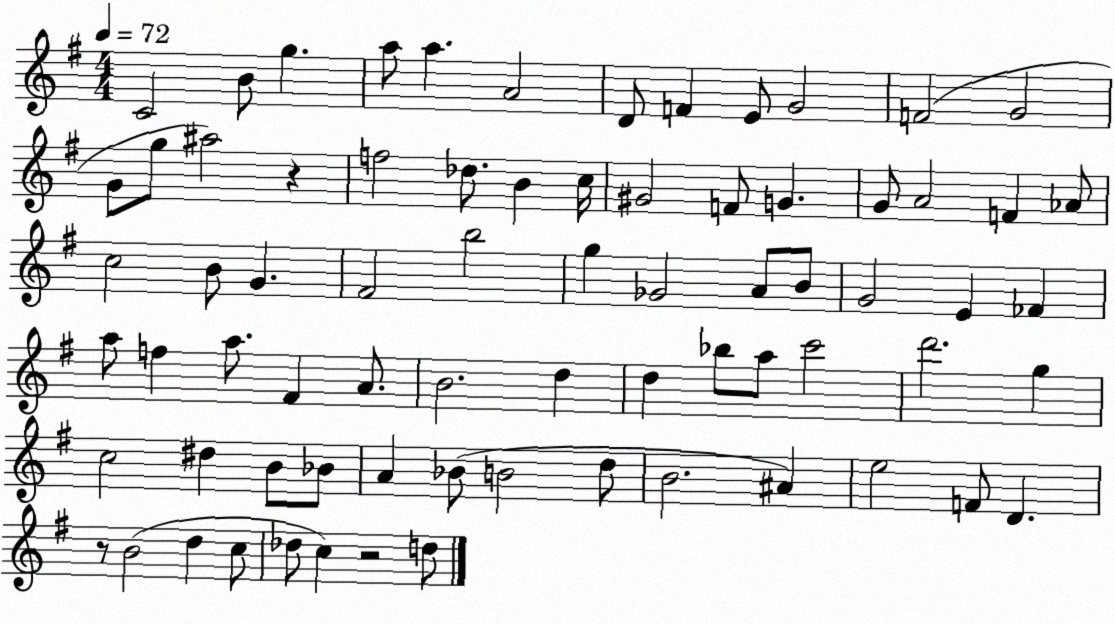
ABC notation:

X:1
T:
M:4/4
L:1/8
Q:1/4=72
K:G
C4 B g3 | a a3 A4 | D =F2 E G4 | (=F4 G4 |
G g ^a4) z2 | =f4 _d3/2 B2 c/2 | ^G4 =F =G3 | G A4 =F2 _A |
c4 B G3 | F4 b4 | g2 _G4 A B | G4 E2 _F2 |
a =f2 a3/2 ^F2 A3/2 | B6 d2 | d2 _b a c'4 | d'6 g2 |
c4 ^d2 B _B | A2 (_B =B4 d | B6 ^A2) | e4 =F D3 |
z (B4 d2 c | _d c2) z4 =d |]